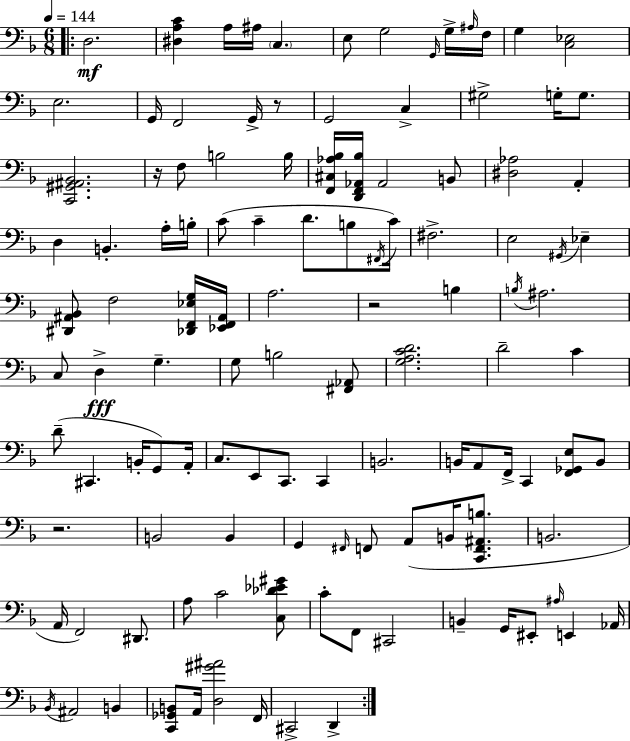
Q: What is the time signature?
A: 6/8